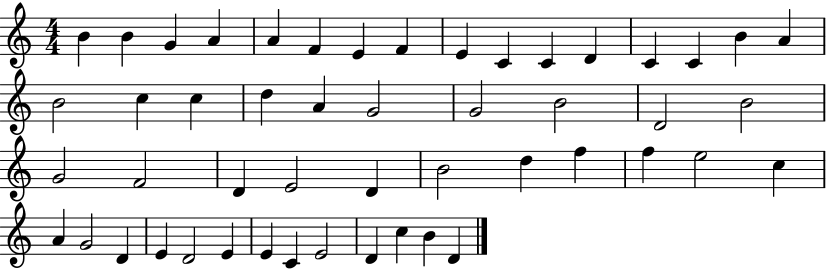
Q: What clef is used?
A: treble